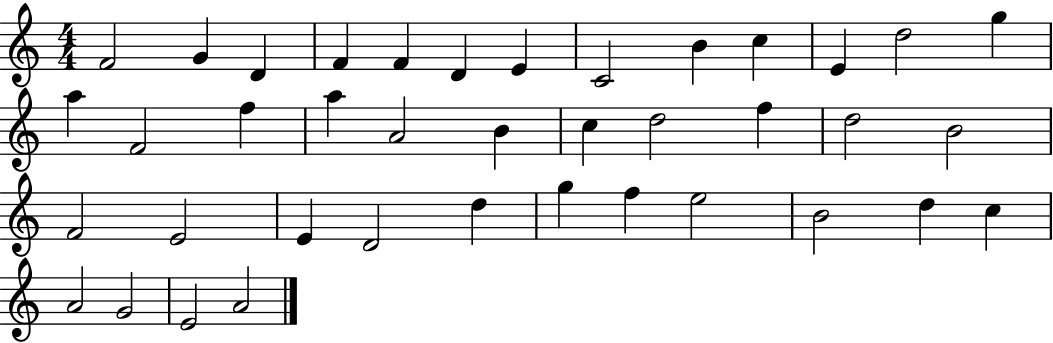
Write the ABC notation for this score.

X:1
T:
M:4/4
L:1/8
K:C
F4 G2 D2 | F2 F2 D2 E2 | C4 B2 c2 | E2 d4 g2 |
a2 F4 f2 | a2 A4 B2 | c2 d4 f2 | d4 B4 |
F4 E4 | E2 D4 d2 | g2 f2 e4 | B4 d2 c2 |
A4 G4 | E4 A4 |]